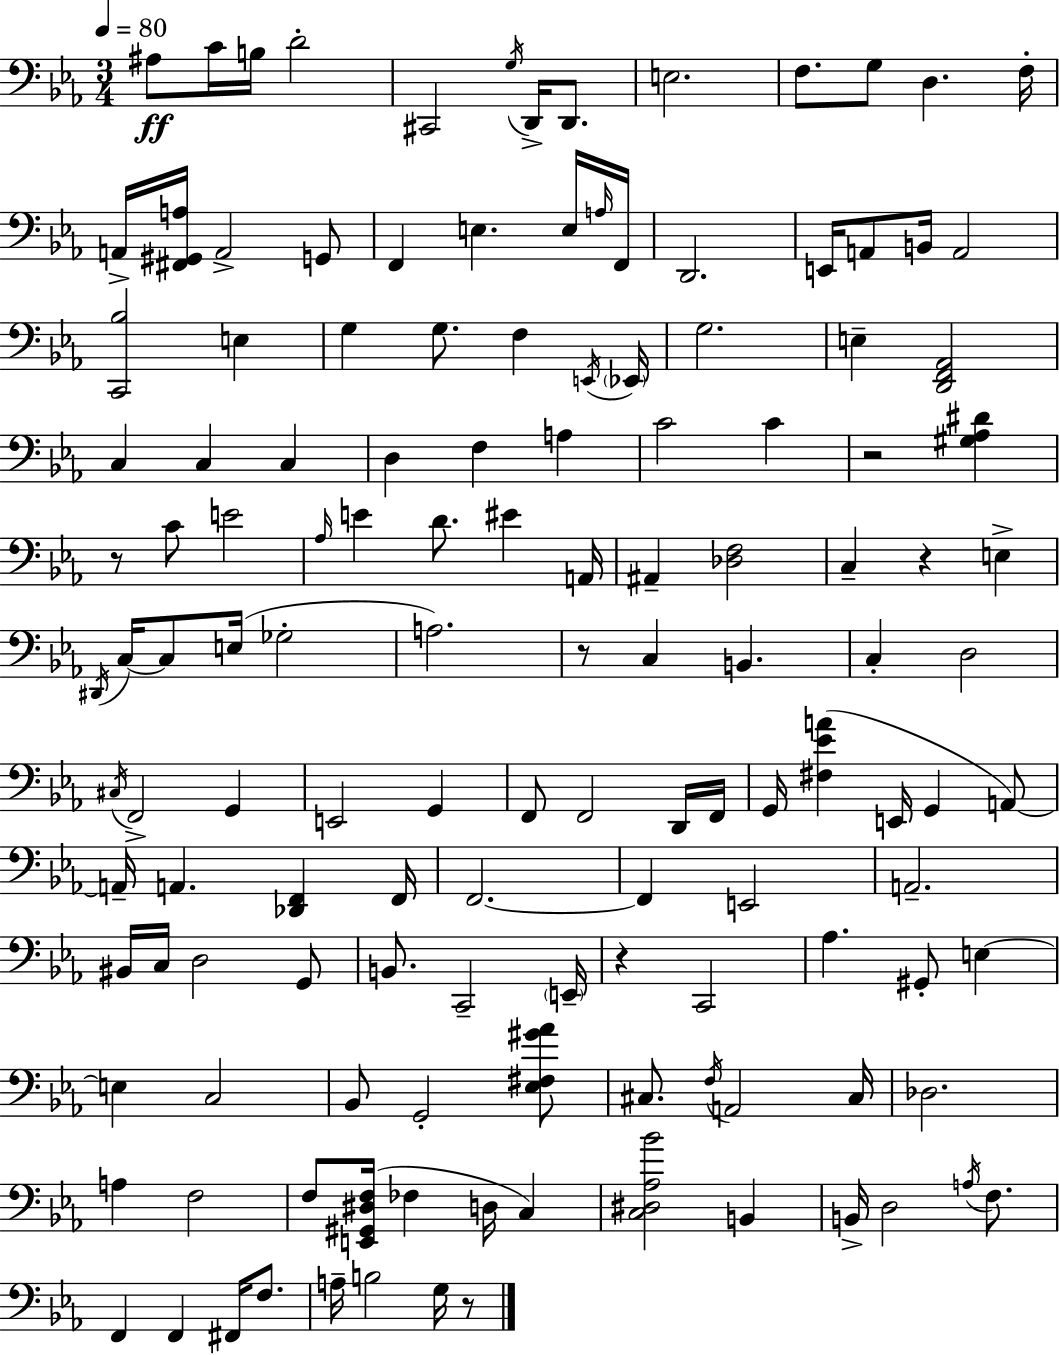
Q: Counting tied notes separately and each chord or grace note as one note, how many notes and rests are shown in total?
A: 136